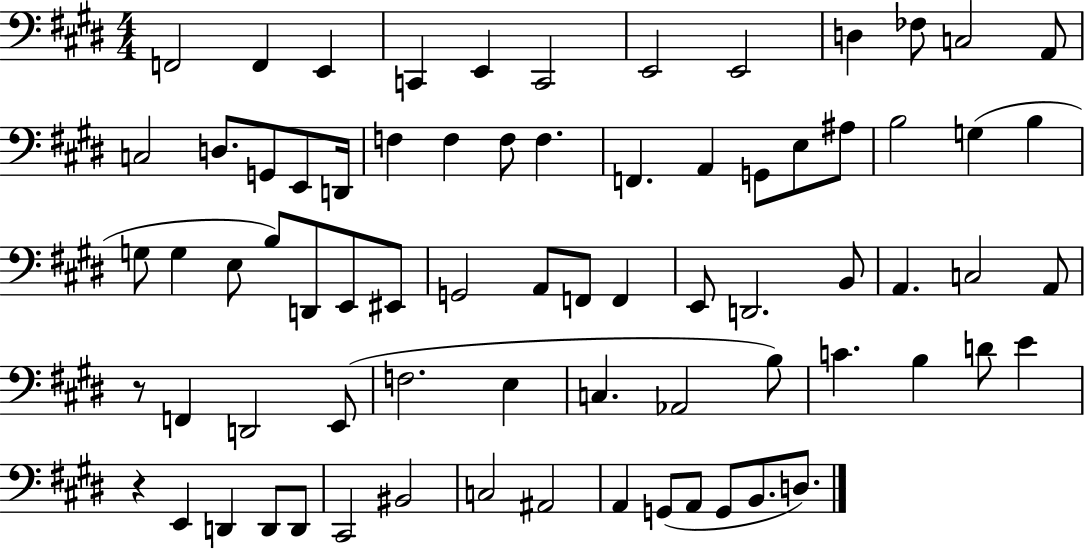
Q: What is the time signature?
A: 4/4